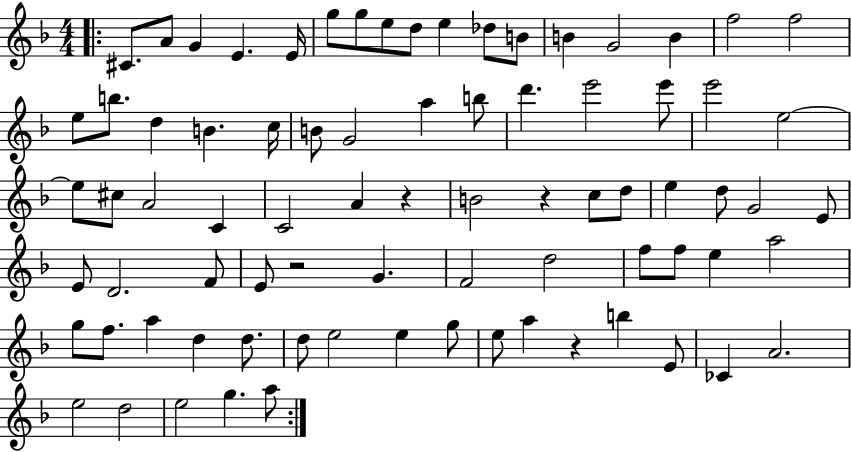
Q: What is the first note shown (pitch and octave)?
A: C#4